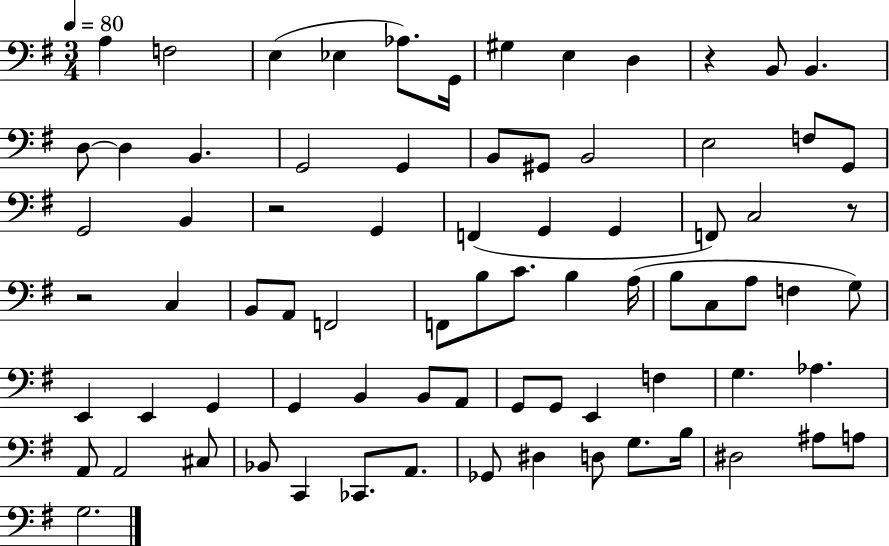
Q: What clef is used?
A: bass